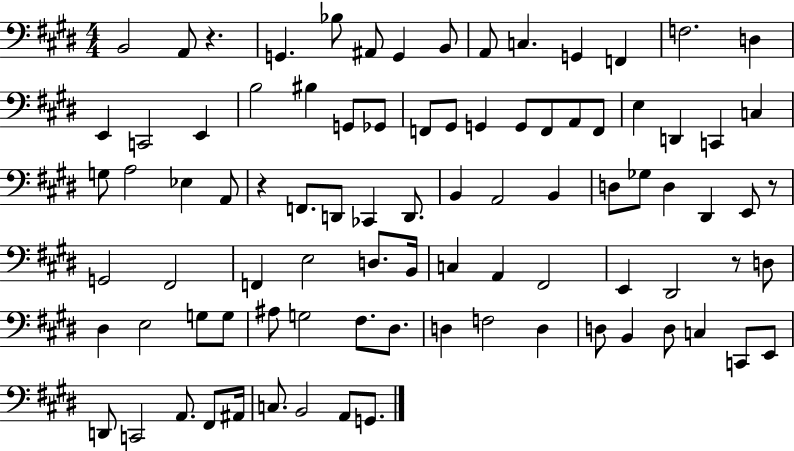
B2/h A2/e R/q. G2/q. Bb3/e A#2/e G2/q B2/e A2/e C3/q. G2/q F2/q F3/h. D3/q E2/q C2/h E2/q B3/h B#3/q G2/e Gb2/e F2/e G#2/e G2/q G2/e F2/e A2/e F2/e E3/q D2/q C2/q C3/q G3/e A3/h Eb3/q A2/e R/q F2/e. D2/e Cb2/q D2/e. B2/q A2/h B2/q D3/e Gb3/e D3/q D#2/q E2/e R/e G2/h F#2/h F2/q E3/h D3/e. B2/s C3/q A2/q F#2/h E2/q D#2/h R/e D3/e D#3/q E3/h G3/e G3/e A#3/e G3/h F#3/e. D#3/e. D3/q F3/h D3/q D3/e B2/q D3/e C3/q C2/e E2/e D2/e C2/h A2/e. F#2/e A#2/s C3/e. B2/h A2/e G2/e.